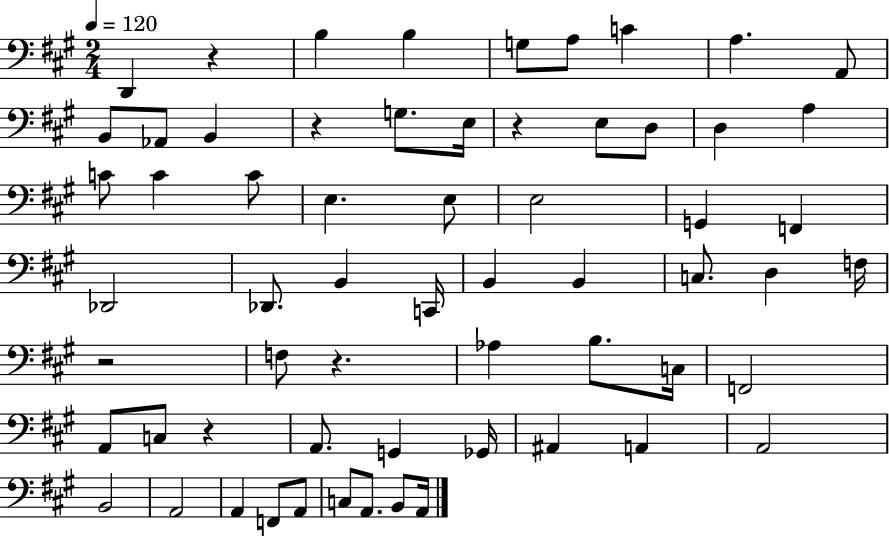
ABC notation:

X:1
T:
M:2/4
L:1/8
Q:1/4=120
K:A clef=bass
D,,2 z2 | B,2 B,2 | =G, A, =C2 | A,3 A,, |
B,, _A,, B,,2 | z2 =G,3/2 E,/2 | z2 E, D, | D,2 A,2 |
=C =C2 =C | E,3 E, | E,4 | =G,,2 =F,,2 |
_D,,4 | _D,,3/2 B,,2 =C,,/2 | B,,2 B,,2 | =C,3/2 D,2 =F,/2 |
z4 | =F, z3 | _A,2 B,3/2 =C,/2 | =F,,4 |
A,, =C, z2 | A,,3/2 =G,,2 _G,,/2 | ^A,,2 =A,,2 | A,,4 |
B,,4 | A,,4 | A,,2 =F,, A,, | =C, A,,3/2 B,, A,,/2 |]